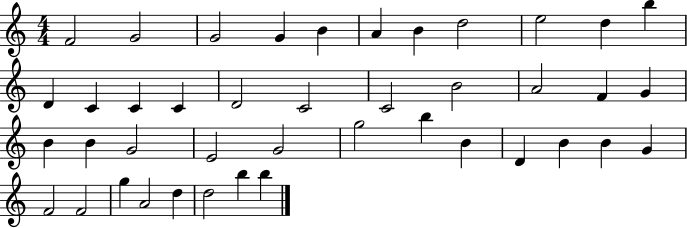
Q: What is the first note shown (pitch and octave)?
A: F4